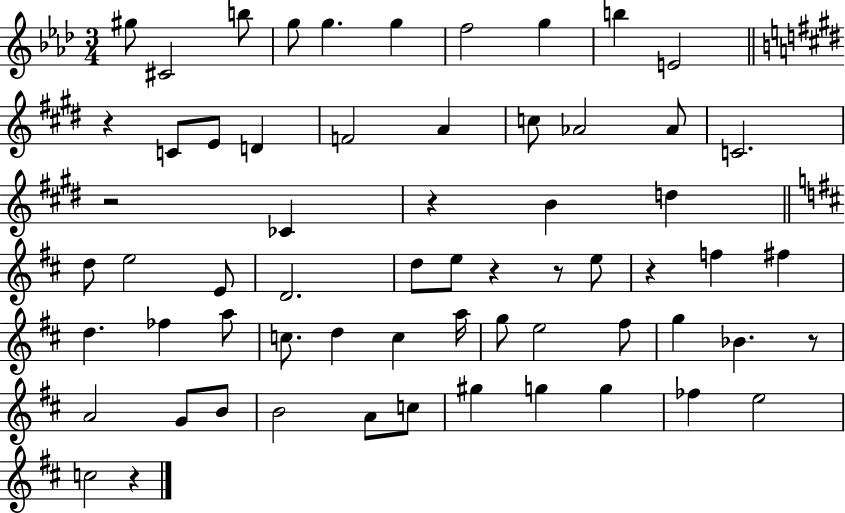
{
  \clef treble
  \numericTimeSignature
  \time 3/4
  \key aes \major
  gis''8 cis'2 b''8 | g''8 g''4. g''4 | f''2 g''4 | b''4 e'2 | \break \bar "||" \break \key e \major r4 c'8 e'8 d'4 | f'2 a'4 | c''8 aes'2 aes'8 | c'2. | \break r2 ces'4 | r4 b'4 d''4 | \bar "||" \break \key d \major d''8 e''2 e'8 | d'2. | d''8 e''8 r4 r8 e''8 | r4 f''4 fis''4 | \break d''4. fes''4 a''8 | c''8. d''4 c''4 a''16 | g''8 e''2 fis''8 | g''4 bes'4. r8 | \break a'2 g'8 b'8 | b'2 a'8 c''8 | gis''4 g''4 g''4 | fes''4 e''2 | \break c''2 r4 | \bar "|."
}